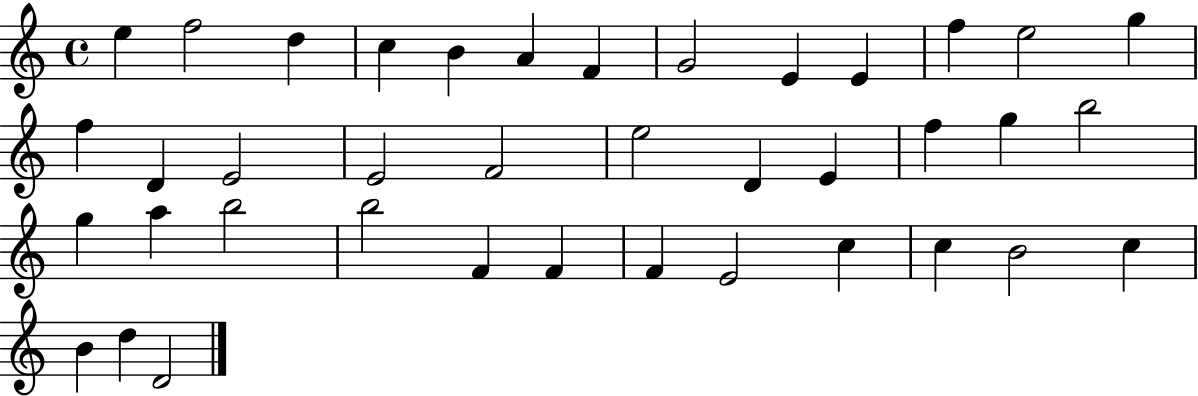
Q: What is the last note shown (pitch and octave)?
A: D4